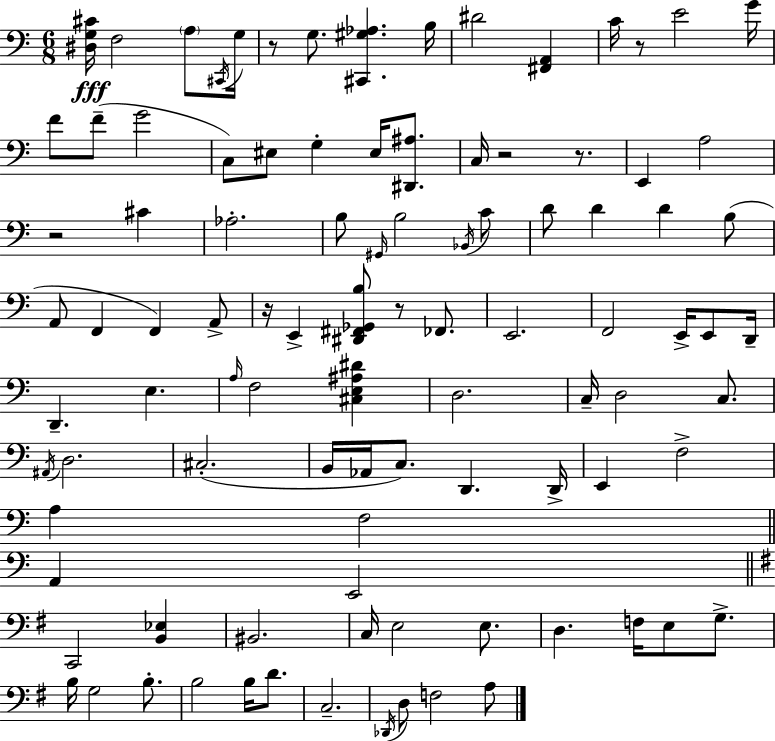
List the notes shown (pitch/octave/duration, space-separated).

[D#3,G3,C#4]/s F3/h A3/e {C#2/s} G3/s R/e G3/e. [C#2,G#3,Ab3]/q. B3/s D#4/h [F#2,A2]/q C4/s R/e E4/h G4/s F4/e F4/e G4/h C3/e E#3/e G3/q E#3/s [D#2,A#3]/e. C3/s R/h R/e. E2/q A3/h R/h C#4/q Ab3/h. B3/e {G#2/s} B3/h {Bb2/s} C4/e D4/e D4/q D4/q B3/e A2/e F2/q F2/q A2/e R/s E2/q [D#2,F#2,Gb2,B3]/e R/e Fb2/e. E2/h. F2/h E2/s E2/e D2/s D2/q. E3/q. {A3/s} F3/h [C#3,E3,A#3,D#4]/q D3/h. C3/s D3/h C3/e. {A#2/s} D3/h. C#3/h. B2/s Ab2/s C3/e. D2/q. D2/s E2/q F3/h A3/q F3/h A2/q E2/h C2/h [B2,Eb3]/q B#2/h. C3/s E3/h E3/e. D3/q. F3/s E3/e G3/e. B3/s G3/h B3/e. B3/h B3/s D4/e. C3/h. {Db2/s} D3/e F3/h A3/e